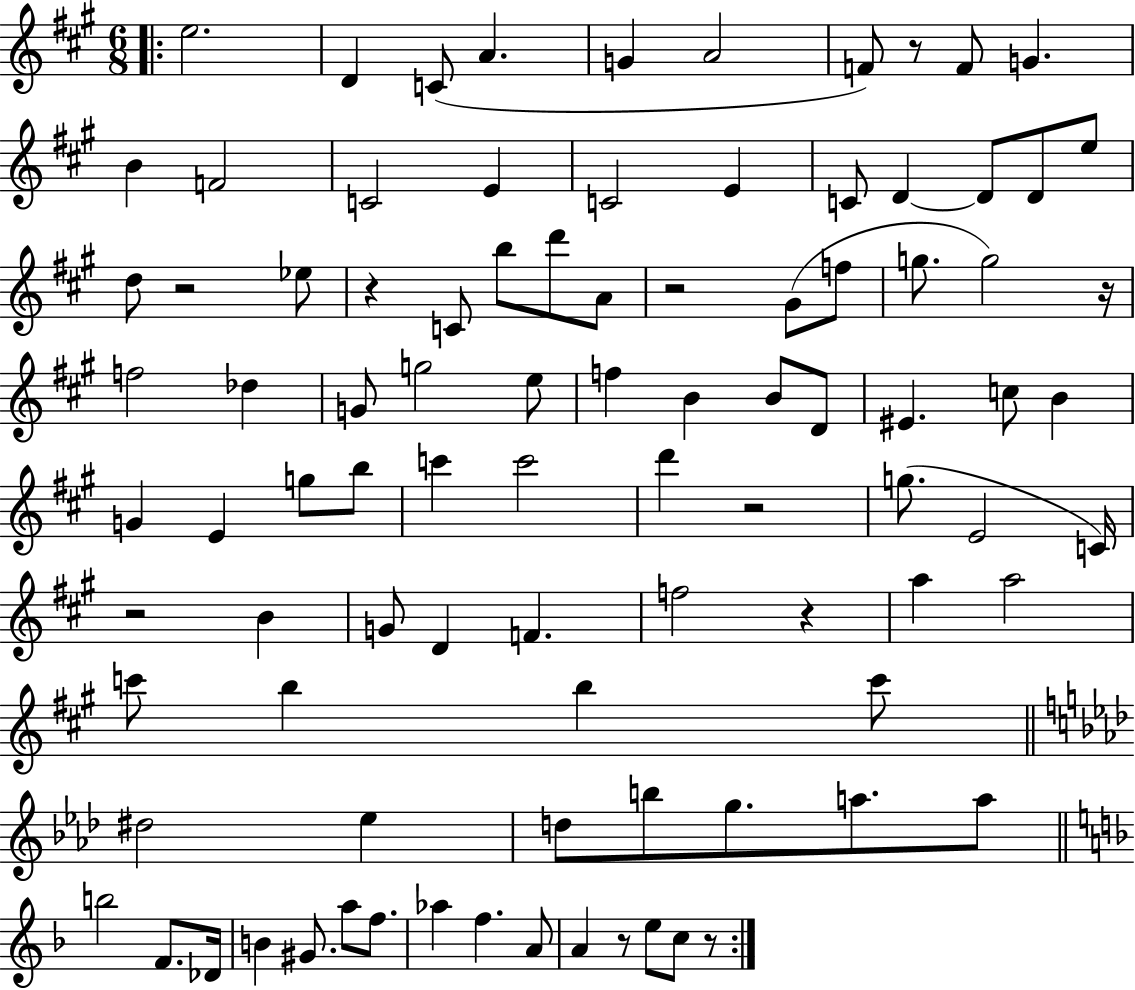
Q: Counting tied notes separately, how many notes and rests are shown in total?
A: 93